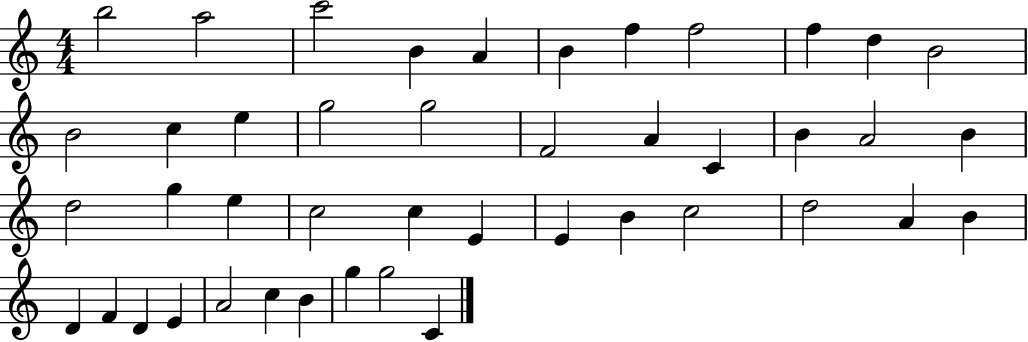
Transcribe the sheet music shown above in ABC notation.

X:1
T:
M:4/4
L:1/8
K:C
b4 a4 | c'4 B2 A2 | B2 f2 f4 | f2 d2 B4 |
B4 c2 e2 | g4 g4 | F4 A2 C2 | B2 A4 B2 |
d4 g2 e2 | c4 c2 E2 | E2 B2 c4 | d4 A2 B2 |
D2 F2 D2 E2 | A4 c2 B2 | g2 g4 C2 |]